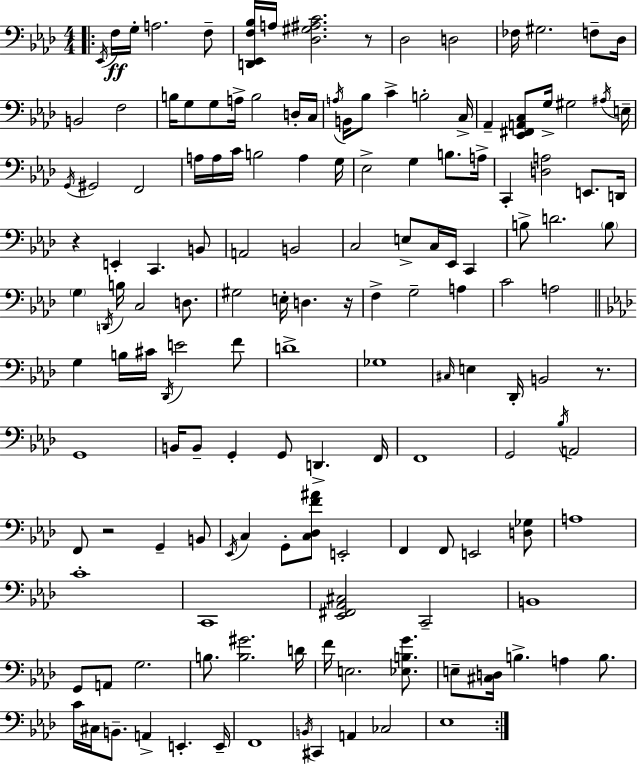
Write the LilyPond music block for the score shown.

{
  \clef bass
  \numericTimeSignature
  \time 4/4
  \key f \minor
  \repeat volta 2 { \bar ".|:" \acciaccatura { ees,16 }\ff f16 g16-. a2. f8-- | <d, ees, f bes>16 a16 <des gis ais c'>2. r8 | des2 d2 | fes16 gis2. f8-- des16 | \break b,2 f2 | b16 g8 g8 a16-> b2 d16-. c16 | \acciaccatura { a16 } b,16 bes8 c'4-> b2-. c16-> | aes,4-- <ees, fis, a, c>8 g16-> gis2 \acciaccatura { ais16 } e16-- | \break \acciaccatura { g,16 } gis,2 f,2 | a16 a16 c'16 b2 a4 g16 | ees2-> g4 b8. a16-> | c,4-. <d a>2 e,8. d,16 | \break r4 e,4-. c,4. b,8 | a,2 b,2 | c2 e8-> c16 ees,16 c,4 | b8-> d'2. \parenthesize b8 | \break \parenthesize g4 \acciaccatura { d,16 } b16 c2 d8. | gis2 e16-. d4. r16 | f4-> g2-- a4 | c'2 a2 | \break \bar "||" \break \key f \minor g4 b16 cis'16 \acciaccatura { des,16 } e'2 f'8 | d'1-> | ges1 | \grace { cis16 } e4 des,16-. b,2 r8. | \break g,1 | b,16 b,8-- g,4-. g,8 d,4.-> f,16 | f,1 | g,2 \acciaccatura { bes16 } a,2 | \break f,8 r2 g,4-- b,8 | \acciaccatura { ees,16 } c4 g,8-. <c des f' ais'>8 e,2-. | f,4 f,8 e,2 <d ges>8 | a1 | \break c'1-. | c,1 | <ees, fis, aes, cis>2 c,2-- | b,1 | \break g,8 a,8 g2. | b8. <b gis'>2. d'16 | f'16 e2. <ees b g'>8. | e8-- <cis d>16 b4.-> a4 b8. | \break c'16 cis16 b,8.-- a,4-> e,4.-. e,16-- | f,1 | \acciaccatura { b,16 } cis,4 a,4 ces2 | ees1 | \break }
}